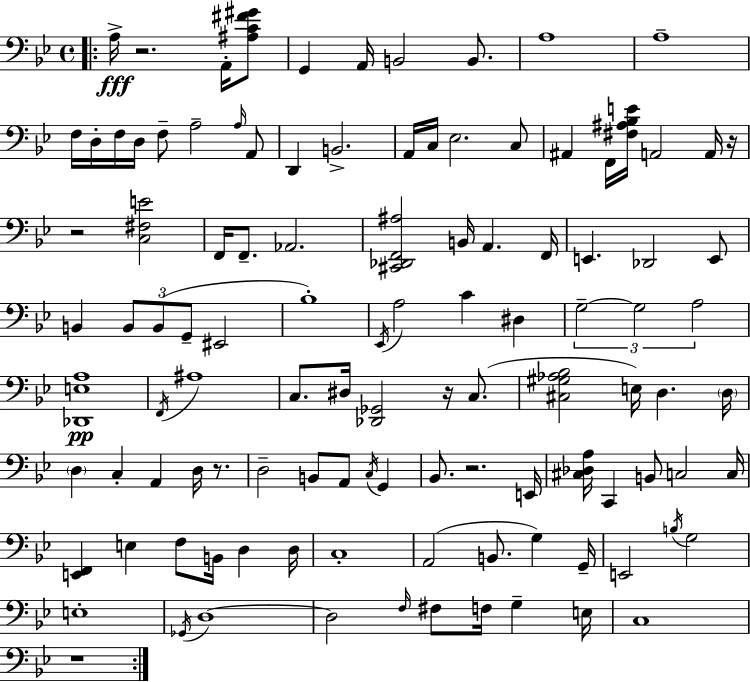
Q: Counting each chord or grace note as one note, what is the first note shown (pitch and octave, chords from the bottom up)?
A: A3